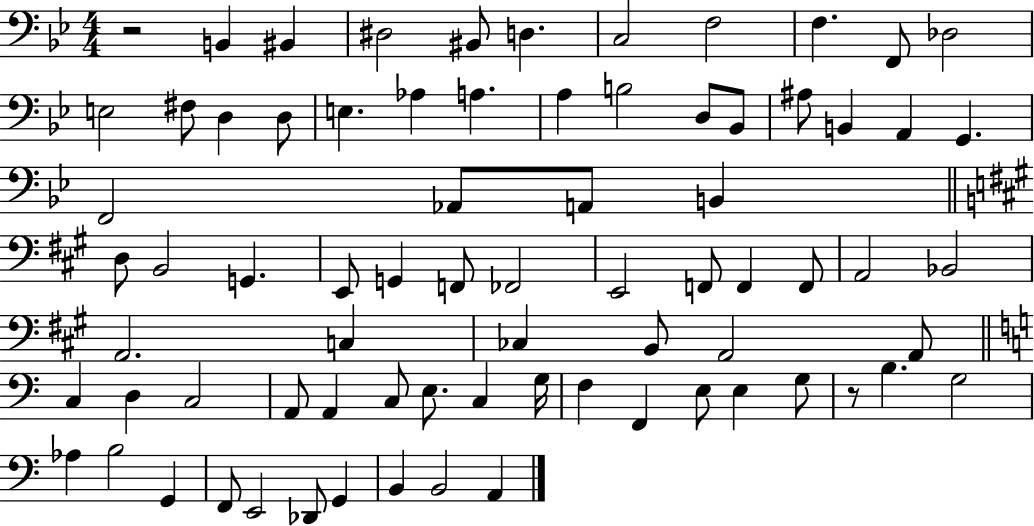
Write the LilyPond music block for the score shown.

{
  \clef bass
  \numericTimeSignature
  \time 4/4
  \key bes \major
  r2 b,4 bis,4 | dis2 bis,8 d4. | c2 f2 | f4. f,8 des2 | \break e2 fis8 d4 d8 | e4. aes4 a4. | a4 b2 d8 bes,8 | ais8 b,4 a,4 g,4. | \break f,2 aes,8 a,8 b,4 | \bar "||" \break \key a \major d8 b,2 g,4. | e,8 g,4 f,8 fes,2 | e,2 f,8 f,4 f,8 | a,2 bes,2 | \break a,2. c4 | ces4 b,8 a,2 a,8 | \bar "||" \break \key a \minor c4 d4 c2 | a,8 a,4 c8 e8. c4 g16 | f4 f,4 e8 e4 g8 | r8 b4. g2 | \break aes4 b2 g,4 | f,8 e,2 des,8 g,4 | b,4 b,2 a,4 | \bar "|."
}